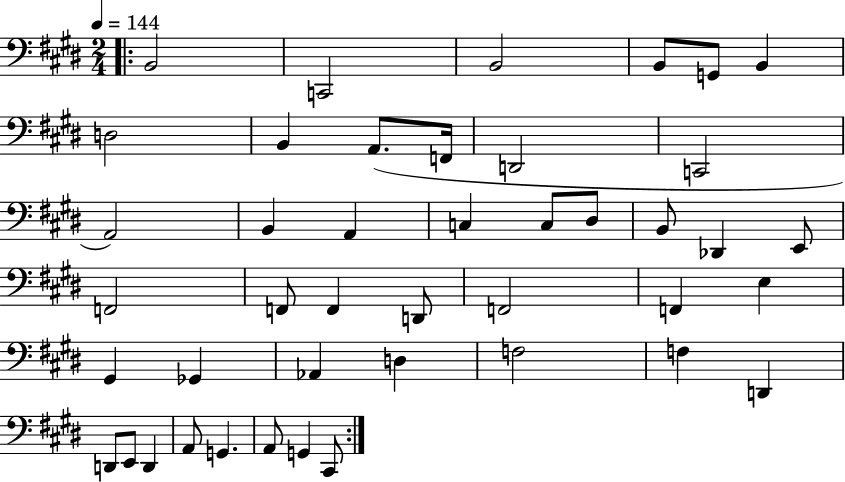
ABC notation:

X:1
T:
M:2/4
L:1/8
Q:1/4=144
K:E clef=bass
|: B,,4 | =C,,4 | B,,4 | B,, =G,, B,,2 |
=D,4 | B,,2 (A,,3/2 =F,,/2 | =D,,4 | =C,,4 |
A,,4) | B,,2 A,,2 | =C,2 =C, D, | B,, _D,,2 E,, |
=F,,4 | =F,, =F,,2 =D,, | =F,,4 | =F,,2 E,2 |
G,,2 _G,,2 | _A,,2 =D,2 | =F,4 | =F,2 =D,,2 |
=D,, E,, =D,,2 | A,, =G,,3 | A,, =G,,2 C,, :|